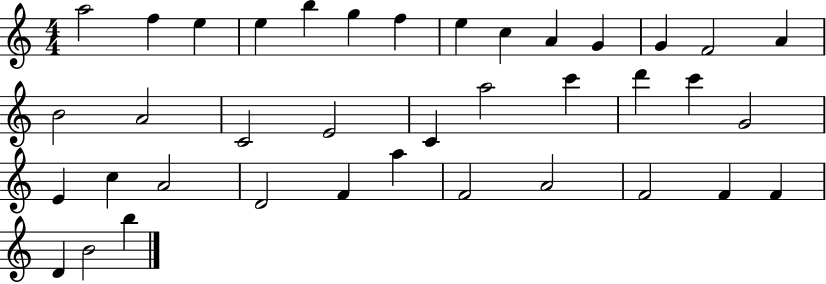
{
  \clef treble
  \numericTimeSignature
  \time 4/4
  \key c \major
  a''2 f''4 e''4 | e''4 b''4 g''4 f''4 | e''4 c''4 a'4 g'4 | g'4 f'2 a'4 | \break b'2 a'2 | c'2 e'2 | c'4 a''2 c'''4 | d'''4 c'''4 g'2 | \break e'4 c''4 a'2 | d'2 f'4 a''4 | f'2 a'2 | f'2 f'4 f'4 | \break d'4 b'2 b''4 | \bar "|."
}